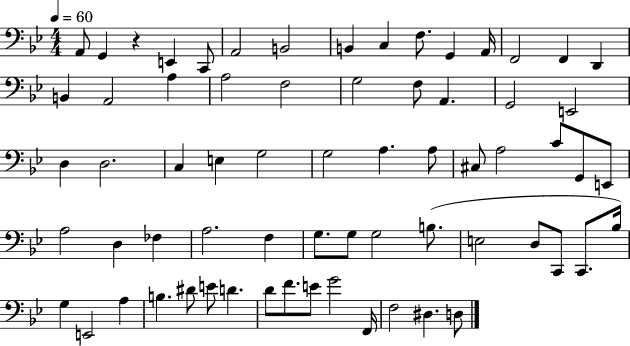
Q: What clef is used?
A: bass